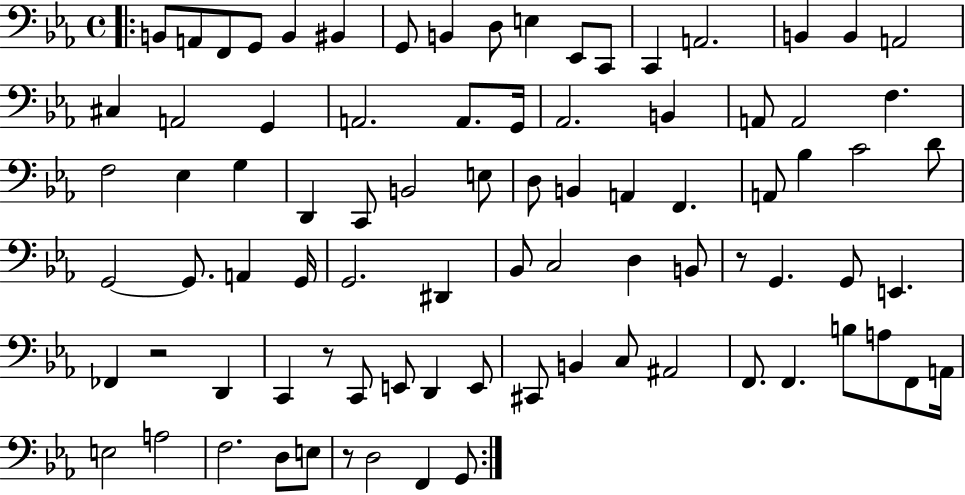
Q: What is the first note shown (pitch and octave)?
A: B2